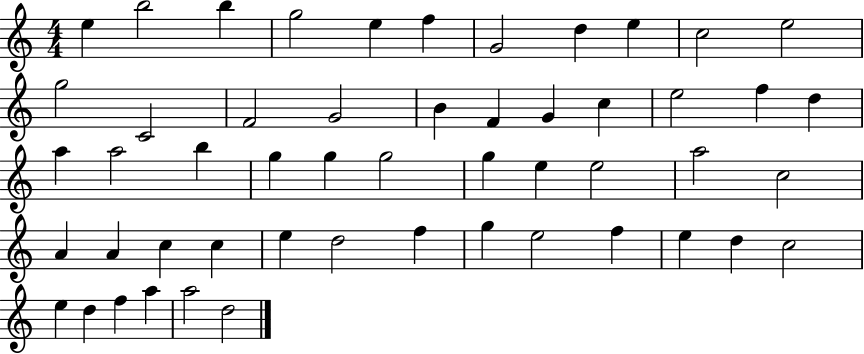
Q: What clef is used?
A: treble